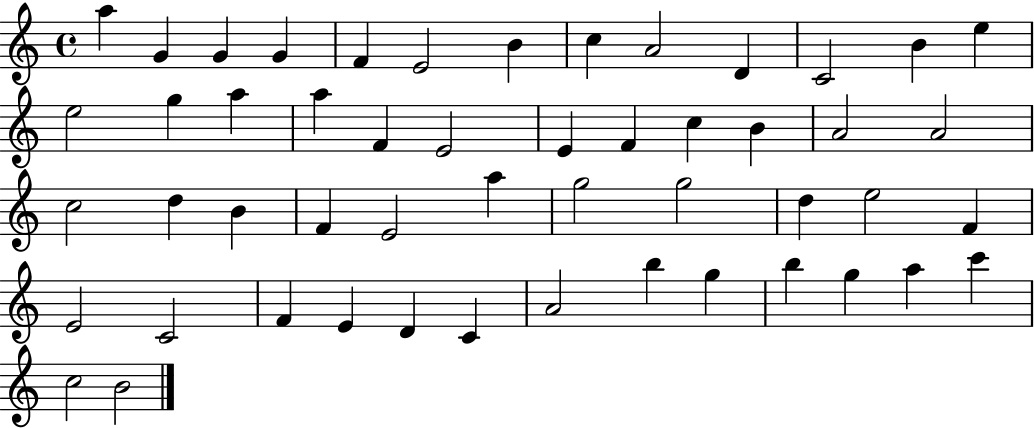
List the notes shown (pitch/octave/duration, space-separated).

A5/q G4/q G4/q G4/q F4/q E4/h B4/q C5/q A4/h D4/q C4/h B4/q E5/q E5/h G5/q A5/q A5/q F4/q E4/h E4/q F4/q C5/q B4/q A4/h A4/h C5/h D5/q B4/q F4/q E4/h A5/q G5/h G5/h D5/q E5/h F4/q E4/h C4/h F4/q E4/q D4/q C4/q A4/h B5/q G5/q B5/q G5/q A5/q C6/q C5/h B4/h